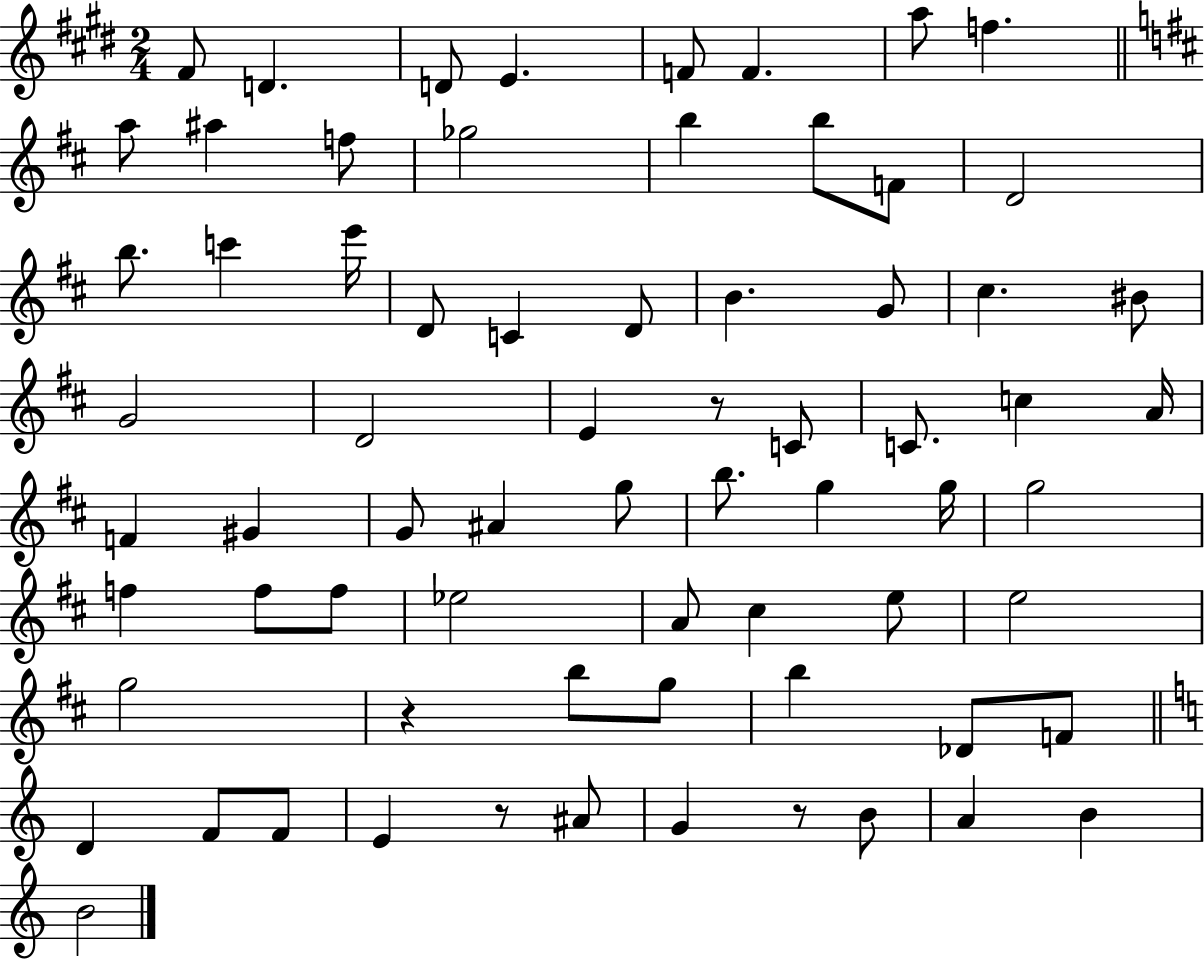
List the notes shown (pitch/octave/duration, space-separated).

F#4/e D4/q. D4/e E4/q. F4/e F4/q. A5/e F5/q. A5/e A#5/q F5/e Gb5/h B5/q B5/e F4/e D4/h B5/e. C6/q E6/s D4/e C4/q D4/e B4/q. G4/e C#5/q. B#4/e G4/h D4/h E4/q R/e C4/e C4/e. C5/q A4/s F4/q G#4/q G4/e A#4/q G5/e B5/e. G5/q G5/s G5/h F5/q F5/e F5/e Eb5/h A4/e C#5/q E5/e E5/h G5/h R/q B5/e G5/e B5/q Db4/e F4/e D4/q F4/e F4/e E4/q R/e A#4/e G4/q R/e B4/e A4/q B4/q B4/h